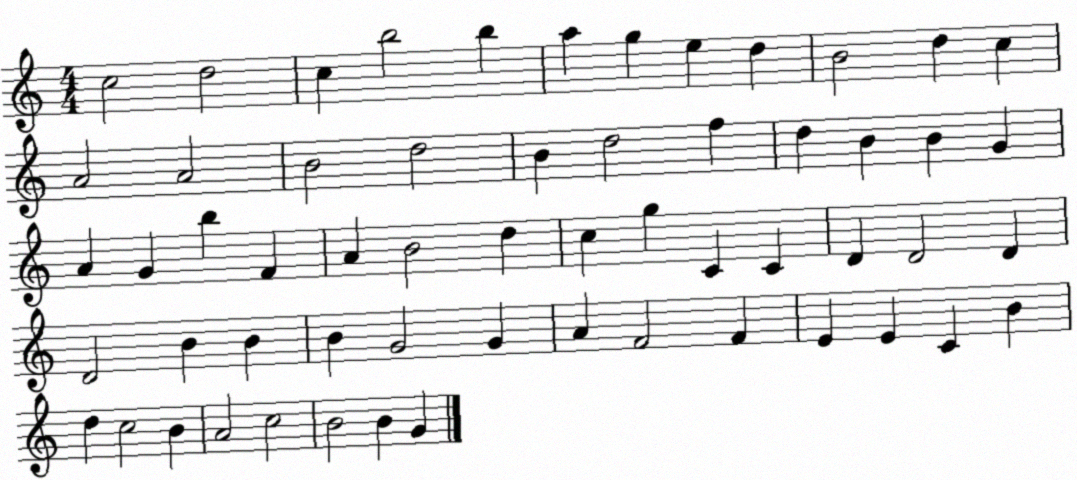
X:1
T:
M:4/4
L:1/8
K:C
c4 d4 | c2 b4 b2 | a2 g2 e2 d2 | B4 d2 c2 |
A4 A4 | B4 d4 | B2 d4 f2 | d2 B2 B2 G2 |
A2 G2 b2 F2 | A2 B4 d2 | c2 g2 C2 C2 | D2 D4 D2 |
D4 B2 B2 | B2 G4 G2 | A2 F4 F2 | E2 E2 C2 B2 |
d2 c4 B2 | A4 c4 | B4 B2 G2 |]